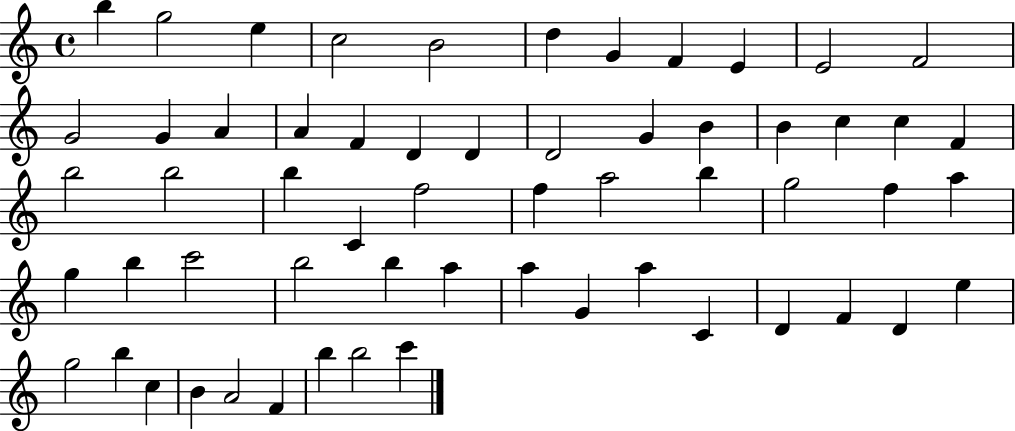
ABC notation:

X:1
T:
M:C
L:1/8
K:C
b2 g4 e2 | c4 B4 | d2 G2 F2 E2 | E4 F4 |
G4 G2 A2 | A2 F2 D2 D2 | D4 G2 B2 | B2 c2 c2 F2 |
b4 b4 | b2 C2 f4 | f2 a4 b2 | g4 f2 a2 |
g2 b2 c'4 | b4 b2 a2 | a2 G2 a2 C2 | D2 F2 D2 e2 |
g4 b2 c2 | B2 A4 F2 | b2 b4 c'2 |]